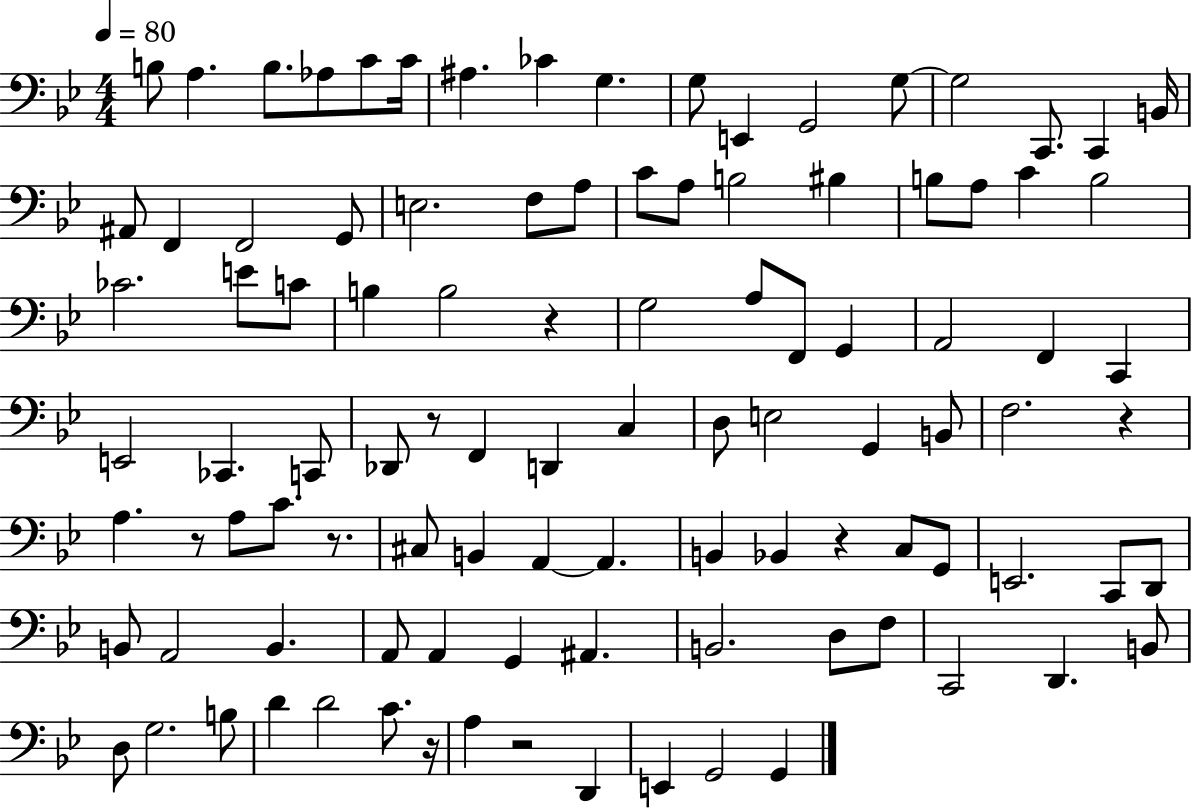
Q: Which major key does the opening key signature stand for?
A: Bb major